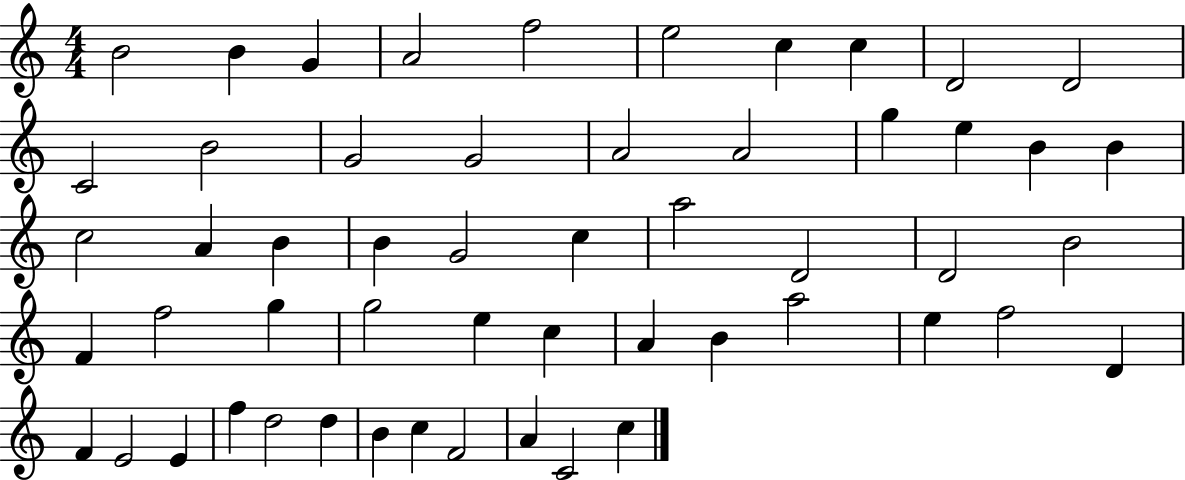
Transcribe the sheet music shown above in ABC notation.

X:1
T:
M:4/4
L:1/8
K:C
B4 B2 G2 | A4 f4 | e4 c2 c2 | D4 D4 |
C4 B4 | G4 G4 | A4 A4 | g2 e2 B2 B2 |
c4 A2 B2 | B2 G4 c2 | a4 D4 | D4 B4 |
F2 f4 g2 | g4 e2 c2 | A2 B2 a4 | e2 f4 D2 |
F2 E4 E2 | f2 d4 d2 | B2 c2 F4 | A2 C4 c2 |]